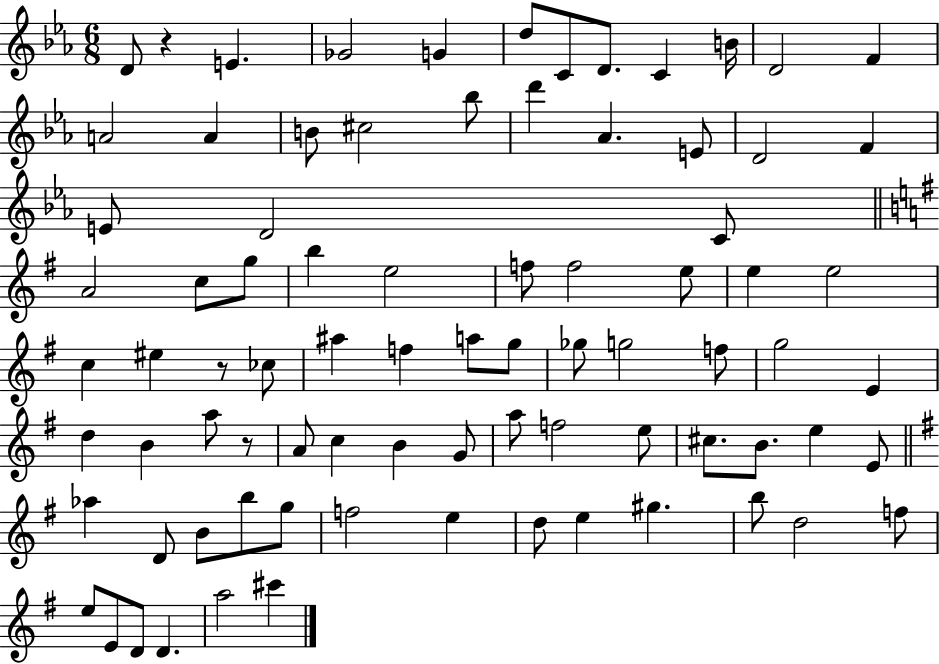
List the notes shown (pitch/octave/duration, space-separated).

D4/e R/q E4/q. Gb4/h G4/q D5/e C4/e D4/e. C4/q B4/s D4/h F4/q A4/h A4/q B4/e C#5/h Bb5/e D6/q Ab4/q. E4/e D4/h F4/q E4/e D4/h C4/e A4/h C5/e G5/e B5/q E5/h F5/e F5/h E5/e E5/q E5/h C5/q E#5/q R/e Cb5/e A#5/q F5/q A5/e G5/e Gb5/e G5/h F5/e G5/h E4/q D5/q B4/q A5/e R/e A4/e C5/q B4/q G4/e A5/e F5/h E5/e C#5/e. B4/e. E5/q E4/e Ab5/q D4/e B4/e B5/e G5/e F5/h E5/q D5/e E5/q G#5/q. B5/e D5/h F5/e E5/e E4/e D4/e D4/q. A5/h C#6/q